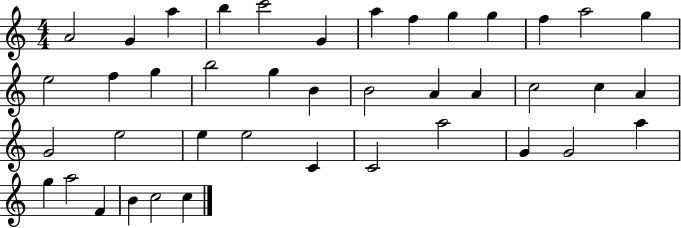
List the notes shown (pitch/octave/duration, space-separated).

A4/h G4/q A5/q B5/q C6/h G4/q A5/q F5/q G5/q G5/q F5/q A5/h G5/q E5/h F5/q G5/q B5/h G5/q B4/q B4/h A4/q A4/q C5/h C5/q A4/q G4/h E5/h E5/q E5/h C4/q C4/h A5/h G4/q G4/h A5/q G5/q A5/h F4/q B4/q C5/h C5/q